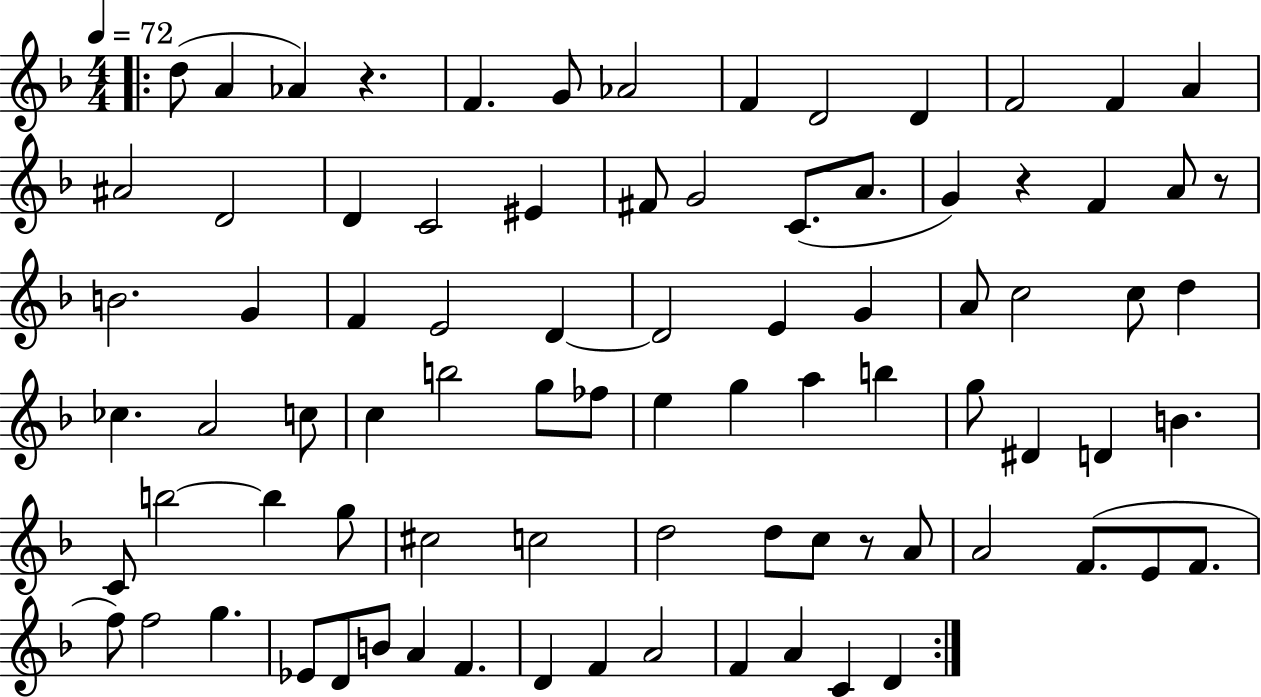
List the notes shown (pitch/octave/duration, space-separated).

D5/e A4/q Ab4/q R/q. F4/q. G4/e Ab4/h F4/q D4/h D4/q F4/h F4/q A4/q A#4/h D4/h D4/q C4/h E#4/q F#4/e G4/h C4/e. A4/e. G4/q R/q F4/q A4/e R/e B4/h. G4/q F4/q E4/h D4/q D4/h E4/q G4/q A4/e C5/h C5/e D5/q Cb5/q. A4/h C5/e C5/q B5/h G5/e Fb5/e E5/q G5/q A5/q B5/q G5/e D#4/q D4/q B4/q. C4/e B5/h B5/q G5/e C#5/h C5/h D5/h D5/e C5/e R/e A4/e A4/h F4/e. E4/e F4/e. F5/e F5/h G5/q. Eb4/e D4/e B4/e A4/q F4/q. D4/q F4/q A4/h F4/q A4/q C4/q D4/q